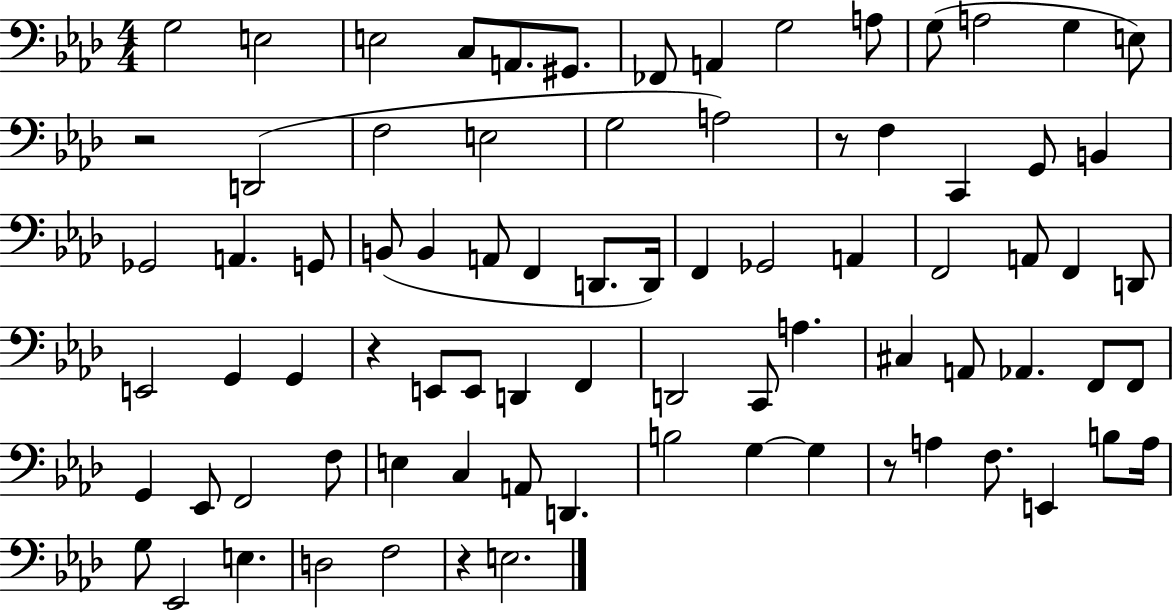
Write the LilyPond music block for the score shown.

{
  \clef bass
  \numericTimeSignature
  \time 4/4
  \key aes \major
  g2 e2 | e2 c8 a,8. gis,8. | fes,8 a,4 g2 a8 | g8( a2 g4 e8) | \break r2 d,2( | f2 e2 | g2 a2) | r8 f4 c,4 g,8 b,4 | \break ges,2 a,4. g,8 | b,8( b,4 a,8 f,4 d,8. d,16) | f,4 ges,2 a,4 | f,2 a,8 f,4 d,8 | \break e,2 g,4 g,4 | r4 e,8 e,8 d,4 f,4 | d,2 c,8 a4. | cis4 a,8 aes,4. f,8 f,8 | \break g,4 ees,8 f,2 f8 | e4 c4 a,8 d,4. | b2 g4~ g4 | r8 a4 f8. e,4 b8 a16 | \break g8 ees,2 e4. | d2 f2 | r4 e2. | \bar "|."
}